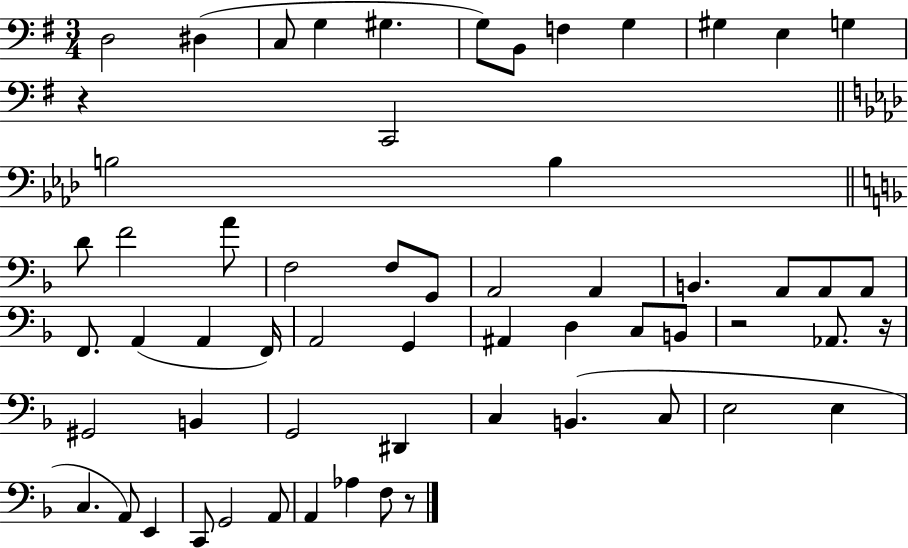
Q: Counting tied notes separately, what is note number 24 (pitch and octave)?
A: B2